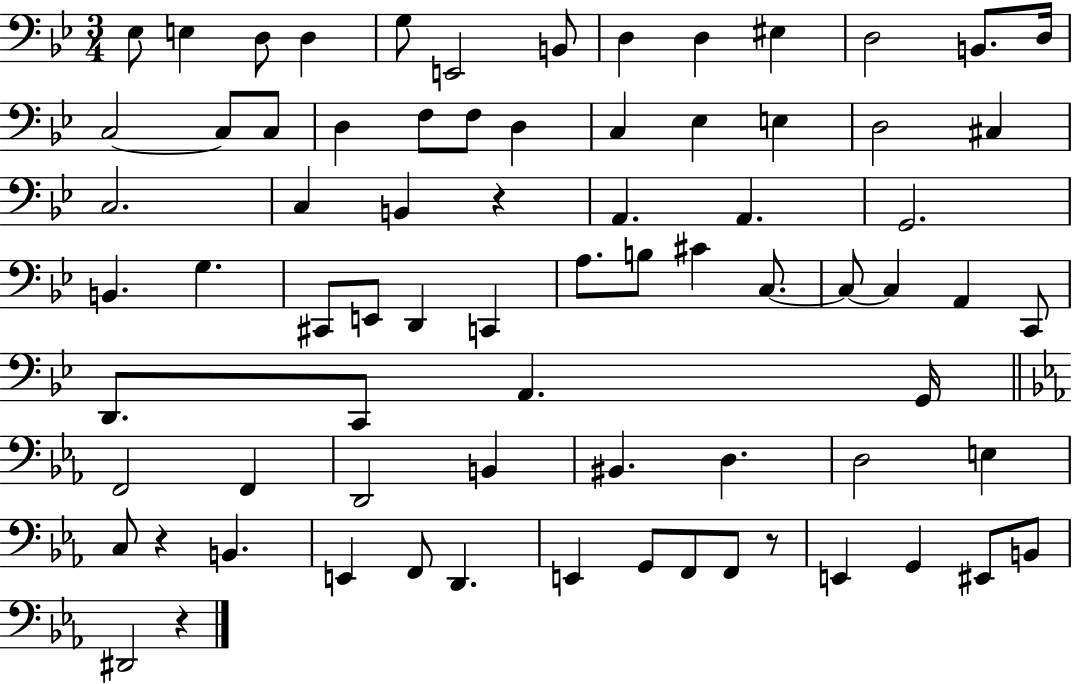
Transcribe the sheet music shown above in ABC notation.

X:1
T:
M:3/4
L:1/8
K:Bb clef=bass
E, =E,2 D, D,2 | G, =E,,4 =B,, | D,2 D,2 ^E,2 | D,4 =B,,3/2 D,/2 |
C,4- C, C, | D,2 F, F, D,2 | C,2 E,2 =E,2 | D,4 ^C,2 |
C,6 | C,2 =B,,2 z2 | A,,3 A,,3 | G,,6 |
=B,,3 G,3 | ^C,, =E,, D,,2 =C,,2 | A,3/2 =B, ^C2 =C,3/2- | C,- C,2 A,,2 C,, |
D,,3/2 C,, A,,3 G,,/2 ||
K:Eb clef=bass
F,,4 F,,2 | D,,4 =B,,2 | ^B,,3 D,3 | D,4 =E,2 |
C, z2 =B,,3 | =E,,2 F,, D,,3 | =E,,2 G,, F,, F,, z | =E,,2 G,,2 ^E,, =B,, |
^D,,4 z2 |]